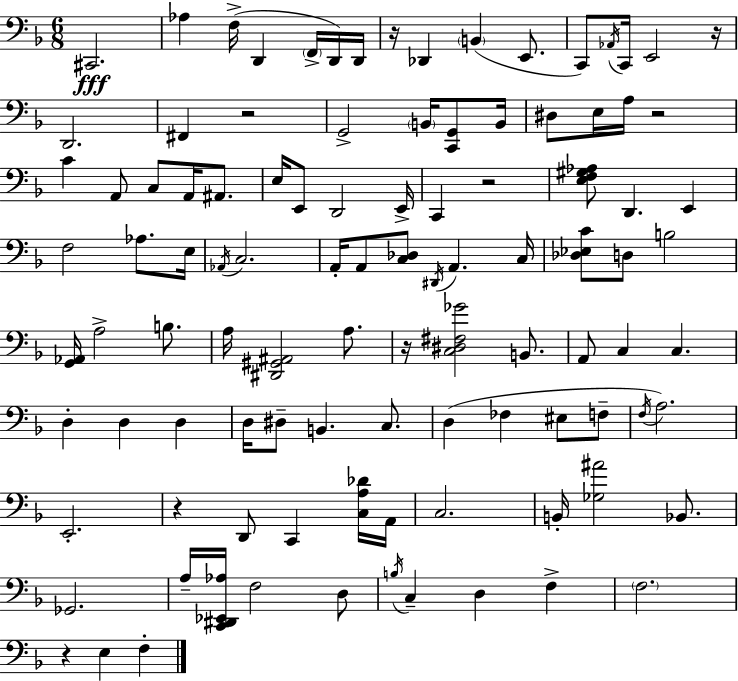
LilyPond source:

{
  \clef bass
  \numericTimeSignature
  \time 6/8
  \key d \minor
  cis,2.\fff | aes4 f16->( d,4 \parenthesize f,16-> d,16) d,16 | r16 des,4 \parenthesize b,4( e,8. | c,8) \acciaccatura { aes,16 } c,16 e,2 r16 | \break d,2. | fis,4 r2 | g,2-> \parenthesize b,16 <c, g,>8 b,16 | dis8 e16 a16 r2 | \break c'4 a,8 c8 a,16 ais,8. | e16 e,8 d,2 e,16-> | c,4 r2 | <e f gis aes>8 d,4. e,4 | \break f2 aes8. e16 | \acciaccatura { aes,16 } c2. | a,16-. a,8 <c des>8 \acciaccatura { dis,16 } a,4. c16 | <des ees c'>8 d8 b2 | \break <g, aes,>16 a2-> b8. | a16 <dis, gis, ais,>2 a8. | r16 <c dis fis ges'>2 b,8. | a,8 c4 c4. | \break d4-. d4 d4 | d16 dis8-- b,4. c8. | d4( fes4 eis8 f8-- | \acciaccatura { f16 }) a2. | \break e,2.-. | r4 d,8 c,4 <c a des'>16 a,16 | c2. | b,16-. <ges ais'>2 bes,8. | \break ges,2. | a16-- <c, dis, ees, aes>16 f2 d8 | \acciaccatura { b16 } c4-- d4 f4-> | \parenthesize f2. | \break r4 e4 f4-. | \bar "|."
}